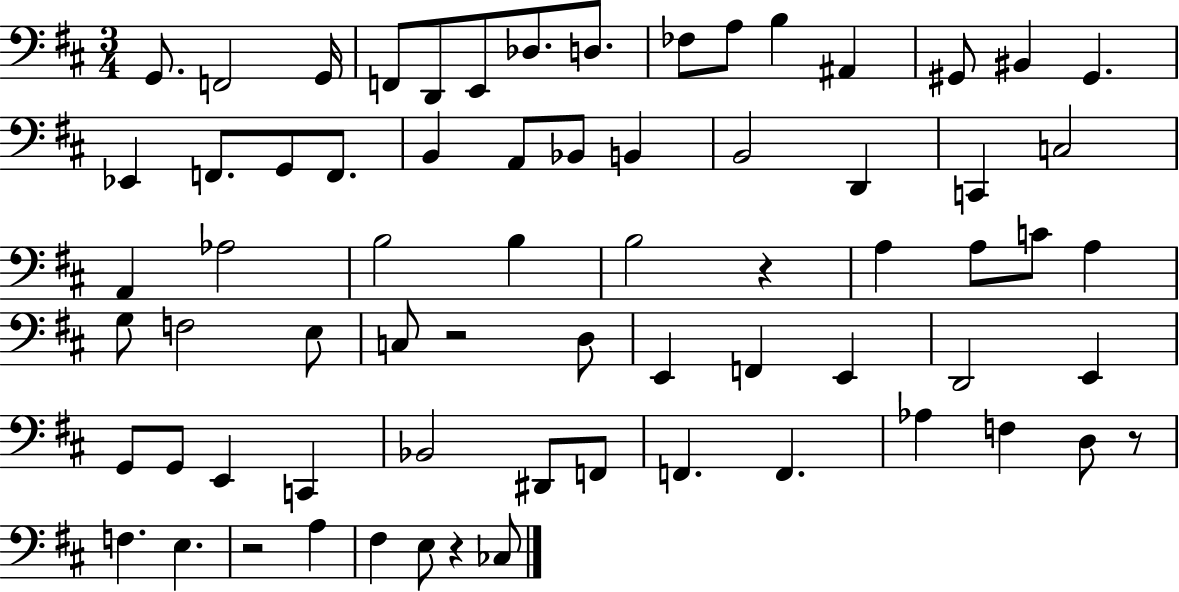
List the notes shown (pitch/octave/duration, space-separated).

G2/e. F2/h G2/s F2/e D2/e E2/e Db3/e. D3/e. Fb3/e A3/e B3/q A#2/q G#2/e B#2/q G#2/q. Eb2/q F2/e. G2/e F2/e. B2/q A2/e Bb2/e B2/q B2/h D2/q C2/q C3/h A2/q Ab3/h B3/h B3/q B3/h R/q A3/q A3/e C4/e A3/q G3/e F3/h E3/e C3/e R/h D3/e E2/q F2/q E2/q D2/h E2/q G2/e G2/e E2/q C2/q Bb2/h D#2/e F2/e F2/q. F2/q. Ab3/q F3/q D3/e R/e F3/q. E3/q. R/h A3/q F#3/q E3/e R/q Cb3/e